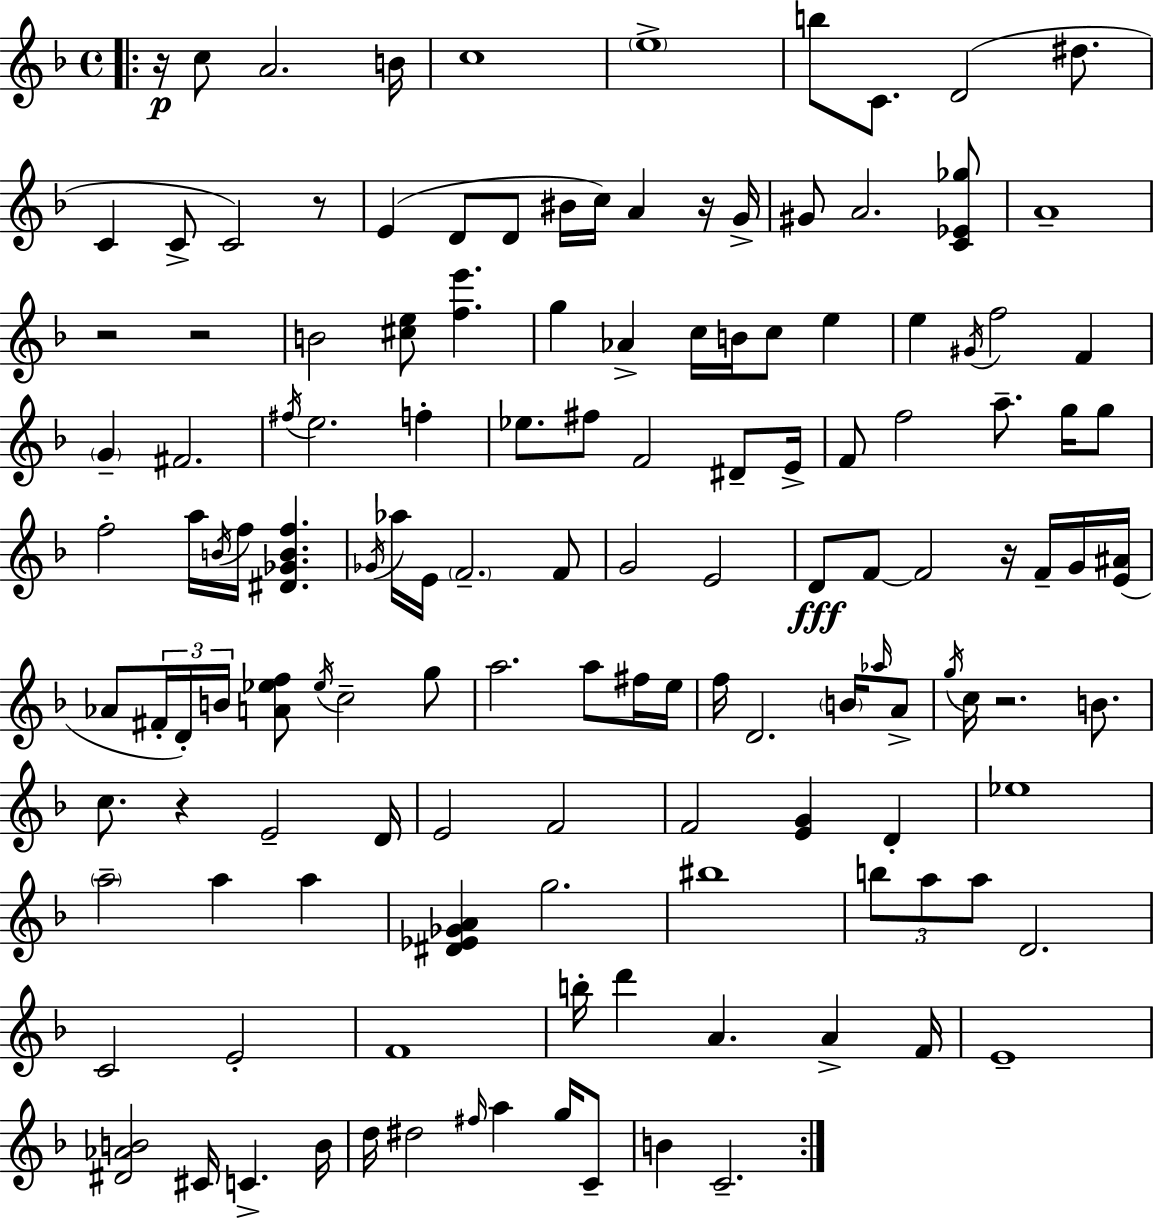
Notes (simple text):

R/s C5/e A4/h. B4/s C5/w E5/w B5/e C4/e. D4/h D#5/e. C4/q C4/e C4/h R/e E4/q D4/e D4/e B#4/s C5/s A4/q R/s G4/s G#4/e A4/h. [C4,Eb4,Gb5]/e A4/w R/h R/h B4/h [C#5,E5]/e [F5,E6]/q. G5/q Ab4/q C5/s B4/s C5/e E5/q E5/q {G#4/s} F5/h F4/q G4/q F#4/h. {F#5/s} E5/h. F5/q Eb5/e. F#5/e F4/h D#4/e E4/s F4/e F5/h A5/e. G5/s G5/e F5/h A5/s {B4/s} F5/s [D#4,Gb4,B4,F5]/q. {Gb4/s} Ab5/s E4/s F4/h. F4/e G4/h E4/h D4/e F4/e F4/h R/s F4/s G4/s [E4,A#4]/s Ab4/e 3(F#4/s D4/s B4/s) [A4,Eb5,F5]/e {Eb5/s} C5/h G5/e A5/h. A5/e F#5/s E5/s F5/s D4/h. B4/s {Ab5/s} A4/e {G5/s} C5/s R/h. B4/e. C5/e. R/q E4/h D4/s E4/h F4/h F4/h [E4,G4]/q D4/q Eb5/w A5/h A5/q A5/q [D#4,Eb4,Gb4,A4]/q G5/h. B#5/w 3(B5/e A5/e A5/e) D4/h. C4/h E4/h F4/w B5/s D6/q A4/q. A4/q F4/s E4/w [D#4,Ab4,B4]/h C#4/s C4/q. B4/s D5/s D#5/h {F#5/s} A5/q G5/s C4/e B4/q C4/h.